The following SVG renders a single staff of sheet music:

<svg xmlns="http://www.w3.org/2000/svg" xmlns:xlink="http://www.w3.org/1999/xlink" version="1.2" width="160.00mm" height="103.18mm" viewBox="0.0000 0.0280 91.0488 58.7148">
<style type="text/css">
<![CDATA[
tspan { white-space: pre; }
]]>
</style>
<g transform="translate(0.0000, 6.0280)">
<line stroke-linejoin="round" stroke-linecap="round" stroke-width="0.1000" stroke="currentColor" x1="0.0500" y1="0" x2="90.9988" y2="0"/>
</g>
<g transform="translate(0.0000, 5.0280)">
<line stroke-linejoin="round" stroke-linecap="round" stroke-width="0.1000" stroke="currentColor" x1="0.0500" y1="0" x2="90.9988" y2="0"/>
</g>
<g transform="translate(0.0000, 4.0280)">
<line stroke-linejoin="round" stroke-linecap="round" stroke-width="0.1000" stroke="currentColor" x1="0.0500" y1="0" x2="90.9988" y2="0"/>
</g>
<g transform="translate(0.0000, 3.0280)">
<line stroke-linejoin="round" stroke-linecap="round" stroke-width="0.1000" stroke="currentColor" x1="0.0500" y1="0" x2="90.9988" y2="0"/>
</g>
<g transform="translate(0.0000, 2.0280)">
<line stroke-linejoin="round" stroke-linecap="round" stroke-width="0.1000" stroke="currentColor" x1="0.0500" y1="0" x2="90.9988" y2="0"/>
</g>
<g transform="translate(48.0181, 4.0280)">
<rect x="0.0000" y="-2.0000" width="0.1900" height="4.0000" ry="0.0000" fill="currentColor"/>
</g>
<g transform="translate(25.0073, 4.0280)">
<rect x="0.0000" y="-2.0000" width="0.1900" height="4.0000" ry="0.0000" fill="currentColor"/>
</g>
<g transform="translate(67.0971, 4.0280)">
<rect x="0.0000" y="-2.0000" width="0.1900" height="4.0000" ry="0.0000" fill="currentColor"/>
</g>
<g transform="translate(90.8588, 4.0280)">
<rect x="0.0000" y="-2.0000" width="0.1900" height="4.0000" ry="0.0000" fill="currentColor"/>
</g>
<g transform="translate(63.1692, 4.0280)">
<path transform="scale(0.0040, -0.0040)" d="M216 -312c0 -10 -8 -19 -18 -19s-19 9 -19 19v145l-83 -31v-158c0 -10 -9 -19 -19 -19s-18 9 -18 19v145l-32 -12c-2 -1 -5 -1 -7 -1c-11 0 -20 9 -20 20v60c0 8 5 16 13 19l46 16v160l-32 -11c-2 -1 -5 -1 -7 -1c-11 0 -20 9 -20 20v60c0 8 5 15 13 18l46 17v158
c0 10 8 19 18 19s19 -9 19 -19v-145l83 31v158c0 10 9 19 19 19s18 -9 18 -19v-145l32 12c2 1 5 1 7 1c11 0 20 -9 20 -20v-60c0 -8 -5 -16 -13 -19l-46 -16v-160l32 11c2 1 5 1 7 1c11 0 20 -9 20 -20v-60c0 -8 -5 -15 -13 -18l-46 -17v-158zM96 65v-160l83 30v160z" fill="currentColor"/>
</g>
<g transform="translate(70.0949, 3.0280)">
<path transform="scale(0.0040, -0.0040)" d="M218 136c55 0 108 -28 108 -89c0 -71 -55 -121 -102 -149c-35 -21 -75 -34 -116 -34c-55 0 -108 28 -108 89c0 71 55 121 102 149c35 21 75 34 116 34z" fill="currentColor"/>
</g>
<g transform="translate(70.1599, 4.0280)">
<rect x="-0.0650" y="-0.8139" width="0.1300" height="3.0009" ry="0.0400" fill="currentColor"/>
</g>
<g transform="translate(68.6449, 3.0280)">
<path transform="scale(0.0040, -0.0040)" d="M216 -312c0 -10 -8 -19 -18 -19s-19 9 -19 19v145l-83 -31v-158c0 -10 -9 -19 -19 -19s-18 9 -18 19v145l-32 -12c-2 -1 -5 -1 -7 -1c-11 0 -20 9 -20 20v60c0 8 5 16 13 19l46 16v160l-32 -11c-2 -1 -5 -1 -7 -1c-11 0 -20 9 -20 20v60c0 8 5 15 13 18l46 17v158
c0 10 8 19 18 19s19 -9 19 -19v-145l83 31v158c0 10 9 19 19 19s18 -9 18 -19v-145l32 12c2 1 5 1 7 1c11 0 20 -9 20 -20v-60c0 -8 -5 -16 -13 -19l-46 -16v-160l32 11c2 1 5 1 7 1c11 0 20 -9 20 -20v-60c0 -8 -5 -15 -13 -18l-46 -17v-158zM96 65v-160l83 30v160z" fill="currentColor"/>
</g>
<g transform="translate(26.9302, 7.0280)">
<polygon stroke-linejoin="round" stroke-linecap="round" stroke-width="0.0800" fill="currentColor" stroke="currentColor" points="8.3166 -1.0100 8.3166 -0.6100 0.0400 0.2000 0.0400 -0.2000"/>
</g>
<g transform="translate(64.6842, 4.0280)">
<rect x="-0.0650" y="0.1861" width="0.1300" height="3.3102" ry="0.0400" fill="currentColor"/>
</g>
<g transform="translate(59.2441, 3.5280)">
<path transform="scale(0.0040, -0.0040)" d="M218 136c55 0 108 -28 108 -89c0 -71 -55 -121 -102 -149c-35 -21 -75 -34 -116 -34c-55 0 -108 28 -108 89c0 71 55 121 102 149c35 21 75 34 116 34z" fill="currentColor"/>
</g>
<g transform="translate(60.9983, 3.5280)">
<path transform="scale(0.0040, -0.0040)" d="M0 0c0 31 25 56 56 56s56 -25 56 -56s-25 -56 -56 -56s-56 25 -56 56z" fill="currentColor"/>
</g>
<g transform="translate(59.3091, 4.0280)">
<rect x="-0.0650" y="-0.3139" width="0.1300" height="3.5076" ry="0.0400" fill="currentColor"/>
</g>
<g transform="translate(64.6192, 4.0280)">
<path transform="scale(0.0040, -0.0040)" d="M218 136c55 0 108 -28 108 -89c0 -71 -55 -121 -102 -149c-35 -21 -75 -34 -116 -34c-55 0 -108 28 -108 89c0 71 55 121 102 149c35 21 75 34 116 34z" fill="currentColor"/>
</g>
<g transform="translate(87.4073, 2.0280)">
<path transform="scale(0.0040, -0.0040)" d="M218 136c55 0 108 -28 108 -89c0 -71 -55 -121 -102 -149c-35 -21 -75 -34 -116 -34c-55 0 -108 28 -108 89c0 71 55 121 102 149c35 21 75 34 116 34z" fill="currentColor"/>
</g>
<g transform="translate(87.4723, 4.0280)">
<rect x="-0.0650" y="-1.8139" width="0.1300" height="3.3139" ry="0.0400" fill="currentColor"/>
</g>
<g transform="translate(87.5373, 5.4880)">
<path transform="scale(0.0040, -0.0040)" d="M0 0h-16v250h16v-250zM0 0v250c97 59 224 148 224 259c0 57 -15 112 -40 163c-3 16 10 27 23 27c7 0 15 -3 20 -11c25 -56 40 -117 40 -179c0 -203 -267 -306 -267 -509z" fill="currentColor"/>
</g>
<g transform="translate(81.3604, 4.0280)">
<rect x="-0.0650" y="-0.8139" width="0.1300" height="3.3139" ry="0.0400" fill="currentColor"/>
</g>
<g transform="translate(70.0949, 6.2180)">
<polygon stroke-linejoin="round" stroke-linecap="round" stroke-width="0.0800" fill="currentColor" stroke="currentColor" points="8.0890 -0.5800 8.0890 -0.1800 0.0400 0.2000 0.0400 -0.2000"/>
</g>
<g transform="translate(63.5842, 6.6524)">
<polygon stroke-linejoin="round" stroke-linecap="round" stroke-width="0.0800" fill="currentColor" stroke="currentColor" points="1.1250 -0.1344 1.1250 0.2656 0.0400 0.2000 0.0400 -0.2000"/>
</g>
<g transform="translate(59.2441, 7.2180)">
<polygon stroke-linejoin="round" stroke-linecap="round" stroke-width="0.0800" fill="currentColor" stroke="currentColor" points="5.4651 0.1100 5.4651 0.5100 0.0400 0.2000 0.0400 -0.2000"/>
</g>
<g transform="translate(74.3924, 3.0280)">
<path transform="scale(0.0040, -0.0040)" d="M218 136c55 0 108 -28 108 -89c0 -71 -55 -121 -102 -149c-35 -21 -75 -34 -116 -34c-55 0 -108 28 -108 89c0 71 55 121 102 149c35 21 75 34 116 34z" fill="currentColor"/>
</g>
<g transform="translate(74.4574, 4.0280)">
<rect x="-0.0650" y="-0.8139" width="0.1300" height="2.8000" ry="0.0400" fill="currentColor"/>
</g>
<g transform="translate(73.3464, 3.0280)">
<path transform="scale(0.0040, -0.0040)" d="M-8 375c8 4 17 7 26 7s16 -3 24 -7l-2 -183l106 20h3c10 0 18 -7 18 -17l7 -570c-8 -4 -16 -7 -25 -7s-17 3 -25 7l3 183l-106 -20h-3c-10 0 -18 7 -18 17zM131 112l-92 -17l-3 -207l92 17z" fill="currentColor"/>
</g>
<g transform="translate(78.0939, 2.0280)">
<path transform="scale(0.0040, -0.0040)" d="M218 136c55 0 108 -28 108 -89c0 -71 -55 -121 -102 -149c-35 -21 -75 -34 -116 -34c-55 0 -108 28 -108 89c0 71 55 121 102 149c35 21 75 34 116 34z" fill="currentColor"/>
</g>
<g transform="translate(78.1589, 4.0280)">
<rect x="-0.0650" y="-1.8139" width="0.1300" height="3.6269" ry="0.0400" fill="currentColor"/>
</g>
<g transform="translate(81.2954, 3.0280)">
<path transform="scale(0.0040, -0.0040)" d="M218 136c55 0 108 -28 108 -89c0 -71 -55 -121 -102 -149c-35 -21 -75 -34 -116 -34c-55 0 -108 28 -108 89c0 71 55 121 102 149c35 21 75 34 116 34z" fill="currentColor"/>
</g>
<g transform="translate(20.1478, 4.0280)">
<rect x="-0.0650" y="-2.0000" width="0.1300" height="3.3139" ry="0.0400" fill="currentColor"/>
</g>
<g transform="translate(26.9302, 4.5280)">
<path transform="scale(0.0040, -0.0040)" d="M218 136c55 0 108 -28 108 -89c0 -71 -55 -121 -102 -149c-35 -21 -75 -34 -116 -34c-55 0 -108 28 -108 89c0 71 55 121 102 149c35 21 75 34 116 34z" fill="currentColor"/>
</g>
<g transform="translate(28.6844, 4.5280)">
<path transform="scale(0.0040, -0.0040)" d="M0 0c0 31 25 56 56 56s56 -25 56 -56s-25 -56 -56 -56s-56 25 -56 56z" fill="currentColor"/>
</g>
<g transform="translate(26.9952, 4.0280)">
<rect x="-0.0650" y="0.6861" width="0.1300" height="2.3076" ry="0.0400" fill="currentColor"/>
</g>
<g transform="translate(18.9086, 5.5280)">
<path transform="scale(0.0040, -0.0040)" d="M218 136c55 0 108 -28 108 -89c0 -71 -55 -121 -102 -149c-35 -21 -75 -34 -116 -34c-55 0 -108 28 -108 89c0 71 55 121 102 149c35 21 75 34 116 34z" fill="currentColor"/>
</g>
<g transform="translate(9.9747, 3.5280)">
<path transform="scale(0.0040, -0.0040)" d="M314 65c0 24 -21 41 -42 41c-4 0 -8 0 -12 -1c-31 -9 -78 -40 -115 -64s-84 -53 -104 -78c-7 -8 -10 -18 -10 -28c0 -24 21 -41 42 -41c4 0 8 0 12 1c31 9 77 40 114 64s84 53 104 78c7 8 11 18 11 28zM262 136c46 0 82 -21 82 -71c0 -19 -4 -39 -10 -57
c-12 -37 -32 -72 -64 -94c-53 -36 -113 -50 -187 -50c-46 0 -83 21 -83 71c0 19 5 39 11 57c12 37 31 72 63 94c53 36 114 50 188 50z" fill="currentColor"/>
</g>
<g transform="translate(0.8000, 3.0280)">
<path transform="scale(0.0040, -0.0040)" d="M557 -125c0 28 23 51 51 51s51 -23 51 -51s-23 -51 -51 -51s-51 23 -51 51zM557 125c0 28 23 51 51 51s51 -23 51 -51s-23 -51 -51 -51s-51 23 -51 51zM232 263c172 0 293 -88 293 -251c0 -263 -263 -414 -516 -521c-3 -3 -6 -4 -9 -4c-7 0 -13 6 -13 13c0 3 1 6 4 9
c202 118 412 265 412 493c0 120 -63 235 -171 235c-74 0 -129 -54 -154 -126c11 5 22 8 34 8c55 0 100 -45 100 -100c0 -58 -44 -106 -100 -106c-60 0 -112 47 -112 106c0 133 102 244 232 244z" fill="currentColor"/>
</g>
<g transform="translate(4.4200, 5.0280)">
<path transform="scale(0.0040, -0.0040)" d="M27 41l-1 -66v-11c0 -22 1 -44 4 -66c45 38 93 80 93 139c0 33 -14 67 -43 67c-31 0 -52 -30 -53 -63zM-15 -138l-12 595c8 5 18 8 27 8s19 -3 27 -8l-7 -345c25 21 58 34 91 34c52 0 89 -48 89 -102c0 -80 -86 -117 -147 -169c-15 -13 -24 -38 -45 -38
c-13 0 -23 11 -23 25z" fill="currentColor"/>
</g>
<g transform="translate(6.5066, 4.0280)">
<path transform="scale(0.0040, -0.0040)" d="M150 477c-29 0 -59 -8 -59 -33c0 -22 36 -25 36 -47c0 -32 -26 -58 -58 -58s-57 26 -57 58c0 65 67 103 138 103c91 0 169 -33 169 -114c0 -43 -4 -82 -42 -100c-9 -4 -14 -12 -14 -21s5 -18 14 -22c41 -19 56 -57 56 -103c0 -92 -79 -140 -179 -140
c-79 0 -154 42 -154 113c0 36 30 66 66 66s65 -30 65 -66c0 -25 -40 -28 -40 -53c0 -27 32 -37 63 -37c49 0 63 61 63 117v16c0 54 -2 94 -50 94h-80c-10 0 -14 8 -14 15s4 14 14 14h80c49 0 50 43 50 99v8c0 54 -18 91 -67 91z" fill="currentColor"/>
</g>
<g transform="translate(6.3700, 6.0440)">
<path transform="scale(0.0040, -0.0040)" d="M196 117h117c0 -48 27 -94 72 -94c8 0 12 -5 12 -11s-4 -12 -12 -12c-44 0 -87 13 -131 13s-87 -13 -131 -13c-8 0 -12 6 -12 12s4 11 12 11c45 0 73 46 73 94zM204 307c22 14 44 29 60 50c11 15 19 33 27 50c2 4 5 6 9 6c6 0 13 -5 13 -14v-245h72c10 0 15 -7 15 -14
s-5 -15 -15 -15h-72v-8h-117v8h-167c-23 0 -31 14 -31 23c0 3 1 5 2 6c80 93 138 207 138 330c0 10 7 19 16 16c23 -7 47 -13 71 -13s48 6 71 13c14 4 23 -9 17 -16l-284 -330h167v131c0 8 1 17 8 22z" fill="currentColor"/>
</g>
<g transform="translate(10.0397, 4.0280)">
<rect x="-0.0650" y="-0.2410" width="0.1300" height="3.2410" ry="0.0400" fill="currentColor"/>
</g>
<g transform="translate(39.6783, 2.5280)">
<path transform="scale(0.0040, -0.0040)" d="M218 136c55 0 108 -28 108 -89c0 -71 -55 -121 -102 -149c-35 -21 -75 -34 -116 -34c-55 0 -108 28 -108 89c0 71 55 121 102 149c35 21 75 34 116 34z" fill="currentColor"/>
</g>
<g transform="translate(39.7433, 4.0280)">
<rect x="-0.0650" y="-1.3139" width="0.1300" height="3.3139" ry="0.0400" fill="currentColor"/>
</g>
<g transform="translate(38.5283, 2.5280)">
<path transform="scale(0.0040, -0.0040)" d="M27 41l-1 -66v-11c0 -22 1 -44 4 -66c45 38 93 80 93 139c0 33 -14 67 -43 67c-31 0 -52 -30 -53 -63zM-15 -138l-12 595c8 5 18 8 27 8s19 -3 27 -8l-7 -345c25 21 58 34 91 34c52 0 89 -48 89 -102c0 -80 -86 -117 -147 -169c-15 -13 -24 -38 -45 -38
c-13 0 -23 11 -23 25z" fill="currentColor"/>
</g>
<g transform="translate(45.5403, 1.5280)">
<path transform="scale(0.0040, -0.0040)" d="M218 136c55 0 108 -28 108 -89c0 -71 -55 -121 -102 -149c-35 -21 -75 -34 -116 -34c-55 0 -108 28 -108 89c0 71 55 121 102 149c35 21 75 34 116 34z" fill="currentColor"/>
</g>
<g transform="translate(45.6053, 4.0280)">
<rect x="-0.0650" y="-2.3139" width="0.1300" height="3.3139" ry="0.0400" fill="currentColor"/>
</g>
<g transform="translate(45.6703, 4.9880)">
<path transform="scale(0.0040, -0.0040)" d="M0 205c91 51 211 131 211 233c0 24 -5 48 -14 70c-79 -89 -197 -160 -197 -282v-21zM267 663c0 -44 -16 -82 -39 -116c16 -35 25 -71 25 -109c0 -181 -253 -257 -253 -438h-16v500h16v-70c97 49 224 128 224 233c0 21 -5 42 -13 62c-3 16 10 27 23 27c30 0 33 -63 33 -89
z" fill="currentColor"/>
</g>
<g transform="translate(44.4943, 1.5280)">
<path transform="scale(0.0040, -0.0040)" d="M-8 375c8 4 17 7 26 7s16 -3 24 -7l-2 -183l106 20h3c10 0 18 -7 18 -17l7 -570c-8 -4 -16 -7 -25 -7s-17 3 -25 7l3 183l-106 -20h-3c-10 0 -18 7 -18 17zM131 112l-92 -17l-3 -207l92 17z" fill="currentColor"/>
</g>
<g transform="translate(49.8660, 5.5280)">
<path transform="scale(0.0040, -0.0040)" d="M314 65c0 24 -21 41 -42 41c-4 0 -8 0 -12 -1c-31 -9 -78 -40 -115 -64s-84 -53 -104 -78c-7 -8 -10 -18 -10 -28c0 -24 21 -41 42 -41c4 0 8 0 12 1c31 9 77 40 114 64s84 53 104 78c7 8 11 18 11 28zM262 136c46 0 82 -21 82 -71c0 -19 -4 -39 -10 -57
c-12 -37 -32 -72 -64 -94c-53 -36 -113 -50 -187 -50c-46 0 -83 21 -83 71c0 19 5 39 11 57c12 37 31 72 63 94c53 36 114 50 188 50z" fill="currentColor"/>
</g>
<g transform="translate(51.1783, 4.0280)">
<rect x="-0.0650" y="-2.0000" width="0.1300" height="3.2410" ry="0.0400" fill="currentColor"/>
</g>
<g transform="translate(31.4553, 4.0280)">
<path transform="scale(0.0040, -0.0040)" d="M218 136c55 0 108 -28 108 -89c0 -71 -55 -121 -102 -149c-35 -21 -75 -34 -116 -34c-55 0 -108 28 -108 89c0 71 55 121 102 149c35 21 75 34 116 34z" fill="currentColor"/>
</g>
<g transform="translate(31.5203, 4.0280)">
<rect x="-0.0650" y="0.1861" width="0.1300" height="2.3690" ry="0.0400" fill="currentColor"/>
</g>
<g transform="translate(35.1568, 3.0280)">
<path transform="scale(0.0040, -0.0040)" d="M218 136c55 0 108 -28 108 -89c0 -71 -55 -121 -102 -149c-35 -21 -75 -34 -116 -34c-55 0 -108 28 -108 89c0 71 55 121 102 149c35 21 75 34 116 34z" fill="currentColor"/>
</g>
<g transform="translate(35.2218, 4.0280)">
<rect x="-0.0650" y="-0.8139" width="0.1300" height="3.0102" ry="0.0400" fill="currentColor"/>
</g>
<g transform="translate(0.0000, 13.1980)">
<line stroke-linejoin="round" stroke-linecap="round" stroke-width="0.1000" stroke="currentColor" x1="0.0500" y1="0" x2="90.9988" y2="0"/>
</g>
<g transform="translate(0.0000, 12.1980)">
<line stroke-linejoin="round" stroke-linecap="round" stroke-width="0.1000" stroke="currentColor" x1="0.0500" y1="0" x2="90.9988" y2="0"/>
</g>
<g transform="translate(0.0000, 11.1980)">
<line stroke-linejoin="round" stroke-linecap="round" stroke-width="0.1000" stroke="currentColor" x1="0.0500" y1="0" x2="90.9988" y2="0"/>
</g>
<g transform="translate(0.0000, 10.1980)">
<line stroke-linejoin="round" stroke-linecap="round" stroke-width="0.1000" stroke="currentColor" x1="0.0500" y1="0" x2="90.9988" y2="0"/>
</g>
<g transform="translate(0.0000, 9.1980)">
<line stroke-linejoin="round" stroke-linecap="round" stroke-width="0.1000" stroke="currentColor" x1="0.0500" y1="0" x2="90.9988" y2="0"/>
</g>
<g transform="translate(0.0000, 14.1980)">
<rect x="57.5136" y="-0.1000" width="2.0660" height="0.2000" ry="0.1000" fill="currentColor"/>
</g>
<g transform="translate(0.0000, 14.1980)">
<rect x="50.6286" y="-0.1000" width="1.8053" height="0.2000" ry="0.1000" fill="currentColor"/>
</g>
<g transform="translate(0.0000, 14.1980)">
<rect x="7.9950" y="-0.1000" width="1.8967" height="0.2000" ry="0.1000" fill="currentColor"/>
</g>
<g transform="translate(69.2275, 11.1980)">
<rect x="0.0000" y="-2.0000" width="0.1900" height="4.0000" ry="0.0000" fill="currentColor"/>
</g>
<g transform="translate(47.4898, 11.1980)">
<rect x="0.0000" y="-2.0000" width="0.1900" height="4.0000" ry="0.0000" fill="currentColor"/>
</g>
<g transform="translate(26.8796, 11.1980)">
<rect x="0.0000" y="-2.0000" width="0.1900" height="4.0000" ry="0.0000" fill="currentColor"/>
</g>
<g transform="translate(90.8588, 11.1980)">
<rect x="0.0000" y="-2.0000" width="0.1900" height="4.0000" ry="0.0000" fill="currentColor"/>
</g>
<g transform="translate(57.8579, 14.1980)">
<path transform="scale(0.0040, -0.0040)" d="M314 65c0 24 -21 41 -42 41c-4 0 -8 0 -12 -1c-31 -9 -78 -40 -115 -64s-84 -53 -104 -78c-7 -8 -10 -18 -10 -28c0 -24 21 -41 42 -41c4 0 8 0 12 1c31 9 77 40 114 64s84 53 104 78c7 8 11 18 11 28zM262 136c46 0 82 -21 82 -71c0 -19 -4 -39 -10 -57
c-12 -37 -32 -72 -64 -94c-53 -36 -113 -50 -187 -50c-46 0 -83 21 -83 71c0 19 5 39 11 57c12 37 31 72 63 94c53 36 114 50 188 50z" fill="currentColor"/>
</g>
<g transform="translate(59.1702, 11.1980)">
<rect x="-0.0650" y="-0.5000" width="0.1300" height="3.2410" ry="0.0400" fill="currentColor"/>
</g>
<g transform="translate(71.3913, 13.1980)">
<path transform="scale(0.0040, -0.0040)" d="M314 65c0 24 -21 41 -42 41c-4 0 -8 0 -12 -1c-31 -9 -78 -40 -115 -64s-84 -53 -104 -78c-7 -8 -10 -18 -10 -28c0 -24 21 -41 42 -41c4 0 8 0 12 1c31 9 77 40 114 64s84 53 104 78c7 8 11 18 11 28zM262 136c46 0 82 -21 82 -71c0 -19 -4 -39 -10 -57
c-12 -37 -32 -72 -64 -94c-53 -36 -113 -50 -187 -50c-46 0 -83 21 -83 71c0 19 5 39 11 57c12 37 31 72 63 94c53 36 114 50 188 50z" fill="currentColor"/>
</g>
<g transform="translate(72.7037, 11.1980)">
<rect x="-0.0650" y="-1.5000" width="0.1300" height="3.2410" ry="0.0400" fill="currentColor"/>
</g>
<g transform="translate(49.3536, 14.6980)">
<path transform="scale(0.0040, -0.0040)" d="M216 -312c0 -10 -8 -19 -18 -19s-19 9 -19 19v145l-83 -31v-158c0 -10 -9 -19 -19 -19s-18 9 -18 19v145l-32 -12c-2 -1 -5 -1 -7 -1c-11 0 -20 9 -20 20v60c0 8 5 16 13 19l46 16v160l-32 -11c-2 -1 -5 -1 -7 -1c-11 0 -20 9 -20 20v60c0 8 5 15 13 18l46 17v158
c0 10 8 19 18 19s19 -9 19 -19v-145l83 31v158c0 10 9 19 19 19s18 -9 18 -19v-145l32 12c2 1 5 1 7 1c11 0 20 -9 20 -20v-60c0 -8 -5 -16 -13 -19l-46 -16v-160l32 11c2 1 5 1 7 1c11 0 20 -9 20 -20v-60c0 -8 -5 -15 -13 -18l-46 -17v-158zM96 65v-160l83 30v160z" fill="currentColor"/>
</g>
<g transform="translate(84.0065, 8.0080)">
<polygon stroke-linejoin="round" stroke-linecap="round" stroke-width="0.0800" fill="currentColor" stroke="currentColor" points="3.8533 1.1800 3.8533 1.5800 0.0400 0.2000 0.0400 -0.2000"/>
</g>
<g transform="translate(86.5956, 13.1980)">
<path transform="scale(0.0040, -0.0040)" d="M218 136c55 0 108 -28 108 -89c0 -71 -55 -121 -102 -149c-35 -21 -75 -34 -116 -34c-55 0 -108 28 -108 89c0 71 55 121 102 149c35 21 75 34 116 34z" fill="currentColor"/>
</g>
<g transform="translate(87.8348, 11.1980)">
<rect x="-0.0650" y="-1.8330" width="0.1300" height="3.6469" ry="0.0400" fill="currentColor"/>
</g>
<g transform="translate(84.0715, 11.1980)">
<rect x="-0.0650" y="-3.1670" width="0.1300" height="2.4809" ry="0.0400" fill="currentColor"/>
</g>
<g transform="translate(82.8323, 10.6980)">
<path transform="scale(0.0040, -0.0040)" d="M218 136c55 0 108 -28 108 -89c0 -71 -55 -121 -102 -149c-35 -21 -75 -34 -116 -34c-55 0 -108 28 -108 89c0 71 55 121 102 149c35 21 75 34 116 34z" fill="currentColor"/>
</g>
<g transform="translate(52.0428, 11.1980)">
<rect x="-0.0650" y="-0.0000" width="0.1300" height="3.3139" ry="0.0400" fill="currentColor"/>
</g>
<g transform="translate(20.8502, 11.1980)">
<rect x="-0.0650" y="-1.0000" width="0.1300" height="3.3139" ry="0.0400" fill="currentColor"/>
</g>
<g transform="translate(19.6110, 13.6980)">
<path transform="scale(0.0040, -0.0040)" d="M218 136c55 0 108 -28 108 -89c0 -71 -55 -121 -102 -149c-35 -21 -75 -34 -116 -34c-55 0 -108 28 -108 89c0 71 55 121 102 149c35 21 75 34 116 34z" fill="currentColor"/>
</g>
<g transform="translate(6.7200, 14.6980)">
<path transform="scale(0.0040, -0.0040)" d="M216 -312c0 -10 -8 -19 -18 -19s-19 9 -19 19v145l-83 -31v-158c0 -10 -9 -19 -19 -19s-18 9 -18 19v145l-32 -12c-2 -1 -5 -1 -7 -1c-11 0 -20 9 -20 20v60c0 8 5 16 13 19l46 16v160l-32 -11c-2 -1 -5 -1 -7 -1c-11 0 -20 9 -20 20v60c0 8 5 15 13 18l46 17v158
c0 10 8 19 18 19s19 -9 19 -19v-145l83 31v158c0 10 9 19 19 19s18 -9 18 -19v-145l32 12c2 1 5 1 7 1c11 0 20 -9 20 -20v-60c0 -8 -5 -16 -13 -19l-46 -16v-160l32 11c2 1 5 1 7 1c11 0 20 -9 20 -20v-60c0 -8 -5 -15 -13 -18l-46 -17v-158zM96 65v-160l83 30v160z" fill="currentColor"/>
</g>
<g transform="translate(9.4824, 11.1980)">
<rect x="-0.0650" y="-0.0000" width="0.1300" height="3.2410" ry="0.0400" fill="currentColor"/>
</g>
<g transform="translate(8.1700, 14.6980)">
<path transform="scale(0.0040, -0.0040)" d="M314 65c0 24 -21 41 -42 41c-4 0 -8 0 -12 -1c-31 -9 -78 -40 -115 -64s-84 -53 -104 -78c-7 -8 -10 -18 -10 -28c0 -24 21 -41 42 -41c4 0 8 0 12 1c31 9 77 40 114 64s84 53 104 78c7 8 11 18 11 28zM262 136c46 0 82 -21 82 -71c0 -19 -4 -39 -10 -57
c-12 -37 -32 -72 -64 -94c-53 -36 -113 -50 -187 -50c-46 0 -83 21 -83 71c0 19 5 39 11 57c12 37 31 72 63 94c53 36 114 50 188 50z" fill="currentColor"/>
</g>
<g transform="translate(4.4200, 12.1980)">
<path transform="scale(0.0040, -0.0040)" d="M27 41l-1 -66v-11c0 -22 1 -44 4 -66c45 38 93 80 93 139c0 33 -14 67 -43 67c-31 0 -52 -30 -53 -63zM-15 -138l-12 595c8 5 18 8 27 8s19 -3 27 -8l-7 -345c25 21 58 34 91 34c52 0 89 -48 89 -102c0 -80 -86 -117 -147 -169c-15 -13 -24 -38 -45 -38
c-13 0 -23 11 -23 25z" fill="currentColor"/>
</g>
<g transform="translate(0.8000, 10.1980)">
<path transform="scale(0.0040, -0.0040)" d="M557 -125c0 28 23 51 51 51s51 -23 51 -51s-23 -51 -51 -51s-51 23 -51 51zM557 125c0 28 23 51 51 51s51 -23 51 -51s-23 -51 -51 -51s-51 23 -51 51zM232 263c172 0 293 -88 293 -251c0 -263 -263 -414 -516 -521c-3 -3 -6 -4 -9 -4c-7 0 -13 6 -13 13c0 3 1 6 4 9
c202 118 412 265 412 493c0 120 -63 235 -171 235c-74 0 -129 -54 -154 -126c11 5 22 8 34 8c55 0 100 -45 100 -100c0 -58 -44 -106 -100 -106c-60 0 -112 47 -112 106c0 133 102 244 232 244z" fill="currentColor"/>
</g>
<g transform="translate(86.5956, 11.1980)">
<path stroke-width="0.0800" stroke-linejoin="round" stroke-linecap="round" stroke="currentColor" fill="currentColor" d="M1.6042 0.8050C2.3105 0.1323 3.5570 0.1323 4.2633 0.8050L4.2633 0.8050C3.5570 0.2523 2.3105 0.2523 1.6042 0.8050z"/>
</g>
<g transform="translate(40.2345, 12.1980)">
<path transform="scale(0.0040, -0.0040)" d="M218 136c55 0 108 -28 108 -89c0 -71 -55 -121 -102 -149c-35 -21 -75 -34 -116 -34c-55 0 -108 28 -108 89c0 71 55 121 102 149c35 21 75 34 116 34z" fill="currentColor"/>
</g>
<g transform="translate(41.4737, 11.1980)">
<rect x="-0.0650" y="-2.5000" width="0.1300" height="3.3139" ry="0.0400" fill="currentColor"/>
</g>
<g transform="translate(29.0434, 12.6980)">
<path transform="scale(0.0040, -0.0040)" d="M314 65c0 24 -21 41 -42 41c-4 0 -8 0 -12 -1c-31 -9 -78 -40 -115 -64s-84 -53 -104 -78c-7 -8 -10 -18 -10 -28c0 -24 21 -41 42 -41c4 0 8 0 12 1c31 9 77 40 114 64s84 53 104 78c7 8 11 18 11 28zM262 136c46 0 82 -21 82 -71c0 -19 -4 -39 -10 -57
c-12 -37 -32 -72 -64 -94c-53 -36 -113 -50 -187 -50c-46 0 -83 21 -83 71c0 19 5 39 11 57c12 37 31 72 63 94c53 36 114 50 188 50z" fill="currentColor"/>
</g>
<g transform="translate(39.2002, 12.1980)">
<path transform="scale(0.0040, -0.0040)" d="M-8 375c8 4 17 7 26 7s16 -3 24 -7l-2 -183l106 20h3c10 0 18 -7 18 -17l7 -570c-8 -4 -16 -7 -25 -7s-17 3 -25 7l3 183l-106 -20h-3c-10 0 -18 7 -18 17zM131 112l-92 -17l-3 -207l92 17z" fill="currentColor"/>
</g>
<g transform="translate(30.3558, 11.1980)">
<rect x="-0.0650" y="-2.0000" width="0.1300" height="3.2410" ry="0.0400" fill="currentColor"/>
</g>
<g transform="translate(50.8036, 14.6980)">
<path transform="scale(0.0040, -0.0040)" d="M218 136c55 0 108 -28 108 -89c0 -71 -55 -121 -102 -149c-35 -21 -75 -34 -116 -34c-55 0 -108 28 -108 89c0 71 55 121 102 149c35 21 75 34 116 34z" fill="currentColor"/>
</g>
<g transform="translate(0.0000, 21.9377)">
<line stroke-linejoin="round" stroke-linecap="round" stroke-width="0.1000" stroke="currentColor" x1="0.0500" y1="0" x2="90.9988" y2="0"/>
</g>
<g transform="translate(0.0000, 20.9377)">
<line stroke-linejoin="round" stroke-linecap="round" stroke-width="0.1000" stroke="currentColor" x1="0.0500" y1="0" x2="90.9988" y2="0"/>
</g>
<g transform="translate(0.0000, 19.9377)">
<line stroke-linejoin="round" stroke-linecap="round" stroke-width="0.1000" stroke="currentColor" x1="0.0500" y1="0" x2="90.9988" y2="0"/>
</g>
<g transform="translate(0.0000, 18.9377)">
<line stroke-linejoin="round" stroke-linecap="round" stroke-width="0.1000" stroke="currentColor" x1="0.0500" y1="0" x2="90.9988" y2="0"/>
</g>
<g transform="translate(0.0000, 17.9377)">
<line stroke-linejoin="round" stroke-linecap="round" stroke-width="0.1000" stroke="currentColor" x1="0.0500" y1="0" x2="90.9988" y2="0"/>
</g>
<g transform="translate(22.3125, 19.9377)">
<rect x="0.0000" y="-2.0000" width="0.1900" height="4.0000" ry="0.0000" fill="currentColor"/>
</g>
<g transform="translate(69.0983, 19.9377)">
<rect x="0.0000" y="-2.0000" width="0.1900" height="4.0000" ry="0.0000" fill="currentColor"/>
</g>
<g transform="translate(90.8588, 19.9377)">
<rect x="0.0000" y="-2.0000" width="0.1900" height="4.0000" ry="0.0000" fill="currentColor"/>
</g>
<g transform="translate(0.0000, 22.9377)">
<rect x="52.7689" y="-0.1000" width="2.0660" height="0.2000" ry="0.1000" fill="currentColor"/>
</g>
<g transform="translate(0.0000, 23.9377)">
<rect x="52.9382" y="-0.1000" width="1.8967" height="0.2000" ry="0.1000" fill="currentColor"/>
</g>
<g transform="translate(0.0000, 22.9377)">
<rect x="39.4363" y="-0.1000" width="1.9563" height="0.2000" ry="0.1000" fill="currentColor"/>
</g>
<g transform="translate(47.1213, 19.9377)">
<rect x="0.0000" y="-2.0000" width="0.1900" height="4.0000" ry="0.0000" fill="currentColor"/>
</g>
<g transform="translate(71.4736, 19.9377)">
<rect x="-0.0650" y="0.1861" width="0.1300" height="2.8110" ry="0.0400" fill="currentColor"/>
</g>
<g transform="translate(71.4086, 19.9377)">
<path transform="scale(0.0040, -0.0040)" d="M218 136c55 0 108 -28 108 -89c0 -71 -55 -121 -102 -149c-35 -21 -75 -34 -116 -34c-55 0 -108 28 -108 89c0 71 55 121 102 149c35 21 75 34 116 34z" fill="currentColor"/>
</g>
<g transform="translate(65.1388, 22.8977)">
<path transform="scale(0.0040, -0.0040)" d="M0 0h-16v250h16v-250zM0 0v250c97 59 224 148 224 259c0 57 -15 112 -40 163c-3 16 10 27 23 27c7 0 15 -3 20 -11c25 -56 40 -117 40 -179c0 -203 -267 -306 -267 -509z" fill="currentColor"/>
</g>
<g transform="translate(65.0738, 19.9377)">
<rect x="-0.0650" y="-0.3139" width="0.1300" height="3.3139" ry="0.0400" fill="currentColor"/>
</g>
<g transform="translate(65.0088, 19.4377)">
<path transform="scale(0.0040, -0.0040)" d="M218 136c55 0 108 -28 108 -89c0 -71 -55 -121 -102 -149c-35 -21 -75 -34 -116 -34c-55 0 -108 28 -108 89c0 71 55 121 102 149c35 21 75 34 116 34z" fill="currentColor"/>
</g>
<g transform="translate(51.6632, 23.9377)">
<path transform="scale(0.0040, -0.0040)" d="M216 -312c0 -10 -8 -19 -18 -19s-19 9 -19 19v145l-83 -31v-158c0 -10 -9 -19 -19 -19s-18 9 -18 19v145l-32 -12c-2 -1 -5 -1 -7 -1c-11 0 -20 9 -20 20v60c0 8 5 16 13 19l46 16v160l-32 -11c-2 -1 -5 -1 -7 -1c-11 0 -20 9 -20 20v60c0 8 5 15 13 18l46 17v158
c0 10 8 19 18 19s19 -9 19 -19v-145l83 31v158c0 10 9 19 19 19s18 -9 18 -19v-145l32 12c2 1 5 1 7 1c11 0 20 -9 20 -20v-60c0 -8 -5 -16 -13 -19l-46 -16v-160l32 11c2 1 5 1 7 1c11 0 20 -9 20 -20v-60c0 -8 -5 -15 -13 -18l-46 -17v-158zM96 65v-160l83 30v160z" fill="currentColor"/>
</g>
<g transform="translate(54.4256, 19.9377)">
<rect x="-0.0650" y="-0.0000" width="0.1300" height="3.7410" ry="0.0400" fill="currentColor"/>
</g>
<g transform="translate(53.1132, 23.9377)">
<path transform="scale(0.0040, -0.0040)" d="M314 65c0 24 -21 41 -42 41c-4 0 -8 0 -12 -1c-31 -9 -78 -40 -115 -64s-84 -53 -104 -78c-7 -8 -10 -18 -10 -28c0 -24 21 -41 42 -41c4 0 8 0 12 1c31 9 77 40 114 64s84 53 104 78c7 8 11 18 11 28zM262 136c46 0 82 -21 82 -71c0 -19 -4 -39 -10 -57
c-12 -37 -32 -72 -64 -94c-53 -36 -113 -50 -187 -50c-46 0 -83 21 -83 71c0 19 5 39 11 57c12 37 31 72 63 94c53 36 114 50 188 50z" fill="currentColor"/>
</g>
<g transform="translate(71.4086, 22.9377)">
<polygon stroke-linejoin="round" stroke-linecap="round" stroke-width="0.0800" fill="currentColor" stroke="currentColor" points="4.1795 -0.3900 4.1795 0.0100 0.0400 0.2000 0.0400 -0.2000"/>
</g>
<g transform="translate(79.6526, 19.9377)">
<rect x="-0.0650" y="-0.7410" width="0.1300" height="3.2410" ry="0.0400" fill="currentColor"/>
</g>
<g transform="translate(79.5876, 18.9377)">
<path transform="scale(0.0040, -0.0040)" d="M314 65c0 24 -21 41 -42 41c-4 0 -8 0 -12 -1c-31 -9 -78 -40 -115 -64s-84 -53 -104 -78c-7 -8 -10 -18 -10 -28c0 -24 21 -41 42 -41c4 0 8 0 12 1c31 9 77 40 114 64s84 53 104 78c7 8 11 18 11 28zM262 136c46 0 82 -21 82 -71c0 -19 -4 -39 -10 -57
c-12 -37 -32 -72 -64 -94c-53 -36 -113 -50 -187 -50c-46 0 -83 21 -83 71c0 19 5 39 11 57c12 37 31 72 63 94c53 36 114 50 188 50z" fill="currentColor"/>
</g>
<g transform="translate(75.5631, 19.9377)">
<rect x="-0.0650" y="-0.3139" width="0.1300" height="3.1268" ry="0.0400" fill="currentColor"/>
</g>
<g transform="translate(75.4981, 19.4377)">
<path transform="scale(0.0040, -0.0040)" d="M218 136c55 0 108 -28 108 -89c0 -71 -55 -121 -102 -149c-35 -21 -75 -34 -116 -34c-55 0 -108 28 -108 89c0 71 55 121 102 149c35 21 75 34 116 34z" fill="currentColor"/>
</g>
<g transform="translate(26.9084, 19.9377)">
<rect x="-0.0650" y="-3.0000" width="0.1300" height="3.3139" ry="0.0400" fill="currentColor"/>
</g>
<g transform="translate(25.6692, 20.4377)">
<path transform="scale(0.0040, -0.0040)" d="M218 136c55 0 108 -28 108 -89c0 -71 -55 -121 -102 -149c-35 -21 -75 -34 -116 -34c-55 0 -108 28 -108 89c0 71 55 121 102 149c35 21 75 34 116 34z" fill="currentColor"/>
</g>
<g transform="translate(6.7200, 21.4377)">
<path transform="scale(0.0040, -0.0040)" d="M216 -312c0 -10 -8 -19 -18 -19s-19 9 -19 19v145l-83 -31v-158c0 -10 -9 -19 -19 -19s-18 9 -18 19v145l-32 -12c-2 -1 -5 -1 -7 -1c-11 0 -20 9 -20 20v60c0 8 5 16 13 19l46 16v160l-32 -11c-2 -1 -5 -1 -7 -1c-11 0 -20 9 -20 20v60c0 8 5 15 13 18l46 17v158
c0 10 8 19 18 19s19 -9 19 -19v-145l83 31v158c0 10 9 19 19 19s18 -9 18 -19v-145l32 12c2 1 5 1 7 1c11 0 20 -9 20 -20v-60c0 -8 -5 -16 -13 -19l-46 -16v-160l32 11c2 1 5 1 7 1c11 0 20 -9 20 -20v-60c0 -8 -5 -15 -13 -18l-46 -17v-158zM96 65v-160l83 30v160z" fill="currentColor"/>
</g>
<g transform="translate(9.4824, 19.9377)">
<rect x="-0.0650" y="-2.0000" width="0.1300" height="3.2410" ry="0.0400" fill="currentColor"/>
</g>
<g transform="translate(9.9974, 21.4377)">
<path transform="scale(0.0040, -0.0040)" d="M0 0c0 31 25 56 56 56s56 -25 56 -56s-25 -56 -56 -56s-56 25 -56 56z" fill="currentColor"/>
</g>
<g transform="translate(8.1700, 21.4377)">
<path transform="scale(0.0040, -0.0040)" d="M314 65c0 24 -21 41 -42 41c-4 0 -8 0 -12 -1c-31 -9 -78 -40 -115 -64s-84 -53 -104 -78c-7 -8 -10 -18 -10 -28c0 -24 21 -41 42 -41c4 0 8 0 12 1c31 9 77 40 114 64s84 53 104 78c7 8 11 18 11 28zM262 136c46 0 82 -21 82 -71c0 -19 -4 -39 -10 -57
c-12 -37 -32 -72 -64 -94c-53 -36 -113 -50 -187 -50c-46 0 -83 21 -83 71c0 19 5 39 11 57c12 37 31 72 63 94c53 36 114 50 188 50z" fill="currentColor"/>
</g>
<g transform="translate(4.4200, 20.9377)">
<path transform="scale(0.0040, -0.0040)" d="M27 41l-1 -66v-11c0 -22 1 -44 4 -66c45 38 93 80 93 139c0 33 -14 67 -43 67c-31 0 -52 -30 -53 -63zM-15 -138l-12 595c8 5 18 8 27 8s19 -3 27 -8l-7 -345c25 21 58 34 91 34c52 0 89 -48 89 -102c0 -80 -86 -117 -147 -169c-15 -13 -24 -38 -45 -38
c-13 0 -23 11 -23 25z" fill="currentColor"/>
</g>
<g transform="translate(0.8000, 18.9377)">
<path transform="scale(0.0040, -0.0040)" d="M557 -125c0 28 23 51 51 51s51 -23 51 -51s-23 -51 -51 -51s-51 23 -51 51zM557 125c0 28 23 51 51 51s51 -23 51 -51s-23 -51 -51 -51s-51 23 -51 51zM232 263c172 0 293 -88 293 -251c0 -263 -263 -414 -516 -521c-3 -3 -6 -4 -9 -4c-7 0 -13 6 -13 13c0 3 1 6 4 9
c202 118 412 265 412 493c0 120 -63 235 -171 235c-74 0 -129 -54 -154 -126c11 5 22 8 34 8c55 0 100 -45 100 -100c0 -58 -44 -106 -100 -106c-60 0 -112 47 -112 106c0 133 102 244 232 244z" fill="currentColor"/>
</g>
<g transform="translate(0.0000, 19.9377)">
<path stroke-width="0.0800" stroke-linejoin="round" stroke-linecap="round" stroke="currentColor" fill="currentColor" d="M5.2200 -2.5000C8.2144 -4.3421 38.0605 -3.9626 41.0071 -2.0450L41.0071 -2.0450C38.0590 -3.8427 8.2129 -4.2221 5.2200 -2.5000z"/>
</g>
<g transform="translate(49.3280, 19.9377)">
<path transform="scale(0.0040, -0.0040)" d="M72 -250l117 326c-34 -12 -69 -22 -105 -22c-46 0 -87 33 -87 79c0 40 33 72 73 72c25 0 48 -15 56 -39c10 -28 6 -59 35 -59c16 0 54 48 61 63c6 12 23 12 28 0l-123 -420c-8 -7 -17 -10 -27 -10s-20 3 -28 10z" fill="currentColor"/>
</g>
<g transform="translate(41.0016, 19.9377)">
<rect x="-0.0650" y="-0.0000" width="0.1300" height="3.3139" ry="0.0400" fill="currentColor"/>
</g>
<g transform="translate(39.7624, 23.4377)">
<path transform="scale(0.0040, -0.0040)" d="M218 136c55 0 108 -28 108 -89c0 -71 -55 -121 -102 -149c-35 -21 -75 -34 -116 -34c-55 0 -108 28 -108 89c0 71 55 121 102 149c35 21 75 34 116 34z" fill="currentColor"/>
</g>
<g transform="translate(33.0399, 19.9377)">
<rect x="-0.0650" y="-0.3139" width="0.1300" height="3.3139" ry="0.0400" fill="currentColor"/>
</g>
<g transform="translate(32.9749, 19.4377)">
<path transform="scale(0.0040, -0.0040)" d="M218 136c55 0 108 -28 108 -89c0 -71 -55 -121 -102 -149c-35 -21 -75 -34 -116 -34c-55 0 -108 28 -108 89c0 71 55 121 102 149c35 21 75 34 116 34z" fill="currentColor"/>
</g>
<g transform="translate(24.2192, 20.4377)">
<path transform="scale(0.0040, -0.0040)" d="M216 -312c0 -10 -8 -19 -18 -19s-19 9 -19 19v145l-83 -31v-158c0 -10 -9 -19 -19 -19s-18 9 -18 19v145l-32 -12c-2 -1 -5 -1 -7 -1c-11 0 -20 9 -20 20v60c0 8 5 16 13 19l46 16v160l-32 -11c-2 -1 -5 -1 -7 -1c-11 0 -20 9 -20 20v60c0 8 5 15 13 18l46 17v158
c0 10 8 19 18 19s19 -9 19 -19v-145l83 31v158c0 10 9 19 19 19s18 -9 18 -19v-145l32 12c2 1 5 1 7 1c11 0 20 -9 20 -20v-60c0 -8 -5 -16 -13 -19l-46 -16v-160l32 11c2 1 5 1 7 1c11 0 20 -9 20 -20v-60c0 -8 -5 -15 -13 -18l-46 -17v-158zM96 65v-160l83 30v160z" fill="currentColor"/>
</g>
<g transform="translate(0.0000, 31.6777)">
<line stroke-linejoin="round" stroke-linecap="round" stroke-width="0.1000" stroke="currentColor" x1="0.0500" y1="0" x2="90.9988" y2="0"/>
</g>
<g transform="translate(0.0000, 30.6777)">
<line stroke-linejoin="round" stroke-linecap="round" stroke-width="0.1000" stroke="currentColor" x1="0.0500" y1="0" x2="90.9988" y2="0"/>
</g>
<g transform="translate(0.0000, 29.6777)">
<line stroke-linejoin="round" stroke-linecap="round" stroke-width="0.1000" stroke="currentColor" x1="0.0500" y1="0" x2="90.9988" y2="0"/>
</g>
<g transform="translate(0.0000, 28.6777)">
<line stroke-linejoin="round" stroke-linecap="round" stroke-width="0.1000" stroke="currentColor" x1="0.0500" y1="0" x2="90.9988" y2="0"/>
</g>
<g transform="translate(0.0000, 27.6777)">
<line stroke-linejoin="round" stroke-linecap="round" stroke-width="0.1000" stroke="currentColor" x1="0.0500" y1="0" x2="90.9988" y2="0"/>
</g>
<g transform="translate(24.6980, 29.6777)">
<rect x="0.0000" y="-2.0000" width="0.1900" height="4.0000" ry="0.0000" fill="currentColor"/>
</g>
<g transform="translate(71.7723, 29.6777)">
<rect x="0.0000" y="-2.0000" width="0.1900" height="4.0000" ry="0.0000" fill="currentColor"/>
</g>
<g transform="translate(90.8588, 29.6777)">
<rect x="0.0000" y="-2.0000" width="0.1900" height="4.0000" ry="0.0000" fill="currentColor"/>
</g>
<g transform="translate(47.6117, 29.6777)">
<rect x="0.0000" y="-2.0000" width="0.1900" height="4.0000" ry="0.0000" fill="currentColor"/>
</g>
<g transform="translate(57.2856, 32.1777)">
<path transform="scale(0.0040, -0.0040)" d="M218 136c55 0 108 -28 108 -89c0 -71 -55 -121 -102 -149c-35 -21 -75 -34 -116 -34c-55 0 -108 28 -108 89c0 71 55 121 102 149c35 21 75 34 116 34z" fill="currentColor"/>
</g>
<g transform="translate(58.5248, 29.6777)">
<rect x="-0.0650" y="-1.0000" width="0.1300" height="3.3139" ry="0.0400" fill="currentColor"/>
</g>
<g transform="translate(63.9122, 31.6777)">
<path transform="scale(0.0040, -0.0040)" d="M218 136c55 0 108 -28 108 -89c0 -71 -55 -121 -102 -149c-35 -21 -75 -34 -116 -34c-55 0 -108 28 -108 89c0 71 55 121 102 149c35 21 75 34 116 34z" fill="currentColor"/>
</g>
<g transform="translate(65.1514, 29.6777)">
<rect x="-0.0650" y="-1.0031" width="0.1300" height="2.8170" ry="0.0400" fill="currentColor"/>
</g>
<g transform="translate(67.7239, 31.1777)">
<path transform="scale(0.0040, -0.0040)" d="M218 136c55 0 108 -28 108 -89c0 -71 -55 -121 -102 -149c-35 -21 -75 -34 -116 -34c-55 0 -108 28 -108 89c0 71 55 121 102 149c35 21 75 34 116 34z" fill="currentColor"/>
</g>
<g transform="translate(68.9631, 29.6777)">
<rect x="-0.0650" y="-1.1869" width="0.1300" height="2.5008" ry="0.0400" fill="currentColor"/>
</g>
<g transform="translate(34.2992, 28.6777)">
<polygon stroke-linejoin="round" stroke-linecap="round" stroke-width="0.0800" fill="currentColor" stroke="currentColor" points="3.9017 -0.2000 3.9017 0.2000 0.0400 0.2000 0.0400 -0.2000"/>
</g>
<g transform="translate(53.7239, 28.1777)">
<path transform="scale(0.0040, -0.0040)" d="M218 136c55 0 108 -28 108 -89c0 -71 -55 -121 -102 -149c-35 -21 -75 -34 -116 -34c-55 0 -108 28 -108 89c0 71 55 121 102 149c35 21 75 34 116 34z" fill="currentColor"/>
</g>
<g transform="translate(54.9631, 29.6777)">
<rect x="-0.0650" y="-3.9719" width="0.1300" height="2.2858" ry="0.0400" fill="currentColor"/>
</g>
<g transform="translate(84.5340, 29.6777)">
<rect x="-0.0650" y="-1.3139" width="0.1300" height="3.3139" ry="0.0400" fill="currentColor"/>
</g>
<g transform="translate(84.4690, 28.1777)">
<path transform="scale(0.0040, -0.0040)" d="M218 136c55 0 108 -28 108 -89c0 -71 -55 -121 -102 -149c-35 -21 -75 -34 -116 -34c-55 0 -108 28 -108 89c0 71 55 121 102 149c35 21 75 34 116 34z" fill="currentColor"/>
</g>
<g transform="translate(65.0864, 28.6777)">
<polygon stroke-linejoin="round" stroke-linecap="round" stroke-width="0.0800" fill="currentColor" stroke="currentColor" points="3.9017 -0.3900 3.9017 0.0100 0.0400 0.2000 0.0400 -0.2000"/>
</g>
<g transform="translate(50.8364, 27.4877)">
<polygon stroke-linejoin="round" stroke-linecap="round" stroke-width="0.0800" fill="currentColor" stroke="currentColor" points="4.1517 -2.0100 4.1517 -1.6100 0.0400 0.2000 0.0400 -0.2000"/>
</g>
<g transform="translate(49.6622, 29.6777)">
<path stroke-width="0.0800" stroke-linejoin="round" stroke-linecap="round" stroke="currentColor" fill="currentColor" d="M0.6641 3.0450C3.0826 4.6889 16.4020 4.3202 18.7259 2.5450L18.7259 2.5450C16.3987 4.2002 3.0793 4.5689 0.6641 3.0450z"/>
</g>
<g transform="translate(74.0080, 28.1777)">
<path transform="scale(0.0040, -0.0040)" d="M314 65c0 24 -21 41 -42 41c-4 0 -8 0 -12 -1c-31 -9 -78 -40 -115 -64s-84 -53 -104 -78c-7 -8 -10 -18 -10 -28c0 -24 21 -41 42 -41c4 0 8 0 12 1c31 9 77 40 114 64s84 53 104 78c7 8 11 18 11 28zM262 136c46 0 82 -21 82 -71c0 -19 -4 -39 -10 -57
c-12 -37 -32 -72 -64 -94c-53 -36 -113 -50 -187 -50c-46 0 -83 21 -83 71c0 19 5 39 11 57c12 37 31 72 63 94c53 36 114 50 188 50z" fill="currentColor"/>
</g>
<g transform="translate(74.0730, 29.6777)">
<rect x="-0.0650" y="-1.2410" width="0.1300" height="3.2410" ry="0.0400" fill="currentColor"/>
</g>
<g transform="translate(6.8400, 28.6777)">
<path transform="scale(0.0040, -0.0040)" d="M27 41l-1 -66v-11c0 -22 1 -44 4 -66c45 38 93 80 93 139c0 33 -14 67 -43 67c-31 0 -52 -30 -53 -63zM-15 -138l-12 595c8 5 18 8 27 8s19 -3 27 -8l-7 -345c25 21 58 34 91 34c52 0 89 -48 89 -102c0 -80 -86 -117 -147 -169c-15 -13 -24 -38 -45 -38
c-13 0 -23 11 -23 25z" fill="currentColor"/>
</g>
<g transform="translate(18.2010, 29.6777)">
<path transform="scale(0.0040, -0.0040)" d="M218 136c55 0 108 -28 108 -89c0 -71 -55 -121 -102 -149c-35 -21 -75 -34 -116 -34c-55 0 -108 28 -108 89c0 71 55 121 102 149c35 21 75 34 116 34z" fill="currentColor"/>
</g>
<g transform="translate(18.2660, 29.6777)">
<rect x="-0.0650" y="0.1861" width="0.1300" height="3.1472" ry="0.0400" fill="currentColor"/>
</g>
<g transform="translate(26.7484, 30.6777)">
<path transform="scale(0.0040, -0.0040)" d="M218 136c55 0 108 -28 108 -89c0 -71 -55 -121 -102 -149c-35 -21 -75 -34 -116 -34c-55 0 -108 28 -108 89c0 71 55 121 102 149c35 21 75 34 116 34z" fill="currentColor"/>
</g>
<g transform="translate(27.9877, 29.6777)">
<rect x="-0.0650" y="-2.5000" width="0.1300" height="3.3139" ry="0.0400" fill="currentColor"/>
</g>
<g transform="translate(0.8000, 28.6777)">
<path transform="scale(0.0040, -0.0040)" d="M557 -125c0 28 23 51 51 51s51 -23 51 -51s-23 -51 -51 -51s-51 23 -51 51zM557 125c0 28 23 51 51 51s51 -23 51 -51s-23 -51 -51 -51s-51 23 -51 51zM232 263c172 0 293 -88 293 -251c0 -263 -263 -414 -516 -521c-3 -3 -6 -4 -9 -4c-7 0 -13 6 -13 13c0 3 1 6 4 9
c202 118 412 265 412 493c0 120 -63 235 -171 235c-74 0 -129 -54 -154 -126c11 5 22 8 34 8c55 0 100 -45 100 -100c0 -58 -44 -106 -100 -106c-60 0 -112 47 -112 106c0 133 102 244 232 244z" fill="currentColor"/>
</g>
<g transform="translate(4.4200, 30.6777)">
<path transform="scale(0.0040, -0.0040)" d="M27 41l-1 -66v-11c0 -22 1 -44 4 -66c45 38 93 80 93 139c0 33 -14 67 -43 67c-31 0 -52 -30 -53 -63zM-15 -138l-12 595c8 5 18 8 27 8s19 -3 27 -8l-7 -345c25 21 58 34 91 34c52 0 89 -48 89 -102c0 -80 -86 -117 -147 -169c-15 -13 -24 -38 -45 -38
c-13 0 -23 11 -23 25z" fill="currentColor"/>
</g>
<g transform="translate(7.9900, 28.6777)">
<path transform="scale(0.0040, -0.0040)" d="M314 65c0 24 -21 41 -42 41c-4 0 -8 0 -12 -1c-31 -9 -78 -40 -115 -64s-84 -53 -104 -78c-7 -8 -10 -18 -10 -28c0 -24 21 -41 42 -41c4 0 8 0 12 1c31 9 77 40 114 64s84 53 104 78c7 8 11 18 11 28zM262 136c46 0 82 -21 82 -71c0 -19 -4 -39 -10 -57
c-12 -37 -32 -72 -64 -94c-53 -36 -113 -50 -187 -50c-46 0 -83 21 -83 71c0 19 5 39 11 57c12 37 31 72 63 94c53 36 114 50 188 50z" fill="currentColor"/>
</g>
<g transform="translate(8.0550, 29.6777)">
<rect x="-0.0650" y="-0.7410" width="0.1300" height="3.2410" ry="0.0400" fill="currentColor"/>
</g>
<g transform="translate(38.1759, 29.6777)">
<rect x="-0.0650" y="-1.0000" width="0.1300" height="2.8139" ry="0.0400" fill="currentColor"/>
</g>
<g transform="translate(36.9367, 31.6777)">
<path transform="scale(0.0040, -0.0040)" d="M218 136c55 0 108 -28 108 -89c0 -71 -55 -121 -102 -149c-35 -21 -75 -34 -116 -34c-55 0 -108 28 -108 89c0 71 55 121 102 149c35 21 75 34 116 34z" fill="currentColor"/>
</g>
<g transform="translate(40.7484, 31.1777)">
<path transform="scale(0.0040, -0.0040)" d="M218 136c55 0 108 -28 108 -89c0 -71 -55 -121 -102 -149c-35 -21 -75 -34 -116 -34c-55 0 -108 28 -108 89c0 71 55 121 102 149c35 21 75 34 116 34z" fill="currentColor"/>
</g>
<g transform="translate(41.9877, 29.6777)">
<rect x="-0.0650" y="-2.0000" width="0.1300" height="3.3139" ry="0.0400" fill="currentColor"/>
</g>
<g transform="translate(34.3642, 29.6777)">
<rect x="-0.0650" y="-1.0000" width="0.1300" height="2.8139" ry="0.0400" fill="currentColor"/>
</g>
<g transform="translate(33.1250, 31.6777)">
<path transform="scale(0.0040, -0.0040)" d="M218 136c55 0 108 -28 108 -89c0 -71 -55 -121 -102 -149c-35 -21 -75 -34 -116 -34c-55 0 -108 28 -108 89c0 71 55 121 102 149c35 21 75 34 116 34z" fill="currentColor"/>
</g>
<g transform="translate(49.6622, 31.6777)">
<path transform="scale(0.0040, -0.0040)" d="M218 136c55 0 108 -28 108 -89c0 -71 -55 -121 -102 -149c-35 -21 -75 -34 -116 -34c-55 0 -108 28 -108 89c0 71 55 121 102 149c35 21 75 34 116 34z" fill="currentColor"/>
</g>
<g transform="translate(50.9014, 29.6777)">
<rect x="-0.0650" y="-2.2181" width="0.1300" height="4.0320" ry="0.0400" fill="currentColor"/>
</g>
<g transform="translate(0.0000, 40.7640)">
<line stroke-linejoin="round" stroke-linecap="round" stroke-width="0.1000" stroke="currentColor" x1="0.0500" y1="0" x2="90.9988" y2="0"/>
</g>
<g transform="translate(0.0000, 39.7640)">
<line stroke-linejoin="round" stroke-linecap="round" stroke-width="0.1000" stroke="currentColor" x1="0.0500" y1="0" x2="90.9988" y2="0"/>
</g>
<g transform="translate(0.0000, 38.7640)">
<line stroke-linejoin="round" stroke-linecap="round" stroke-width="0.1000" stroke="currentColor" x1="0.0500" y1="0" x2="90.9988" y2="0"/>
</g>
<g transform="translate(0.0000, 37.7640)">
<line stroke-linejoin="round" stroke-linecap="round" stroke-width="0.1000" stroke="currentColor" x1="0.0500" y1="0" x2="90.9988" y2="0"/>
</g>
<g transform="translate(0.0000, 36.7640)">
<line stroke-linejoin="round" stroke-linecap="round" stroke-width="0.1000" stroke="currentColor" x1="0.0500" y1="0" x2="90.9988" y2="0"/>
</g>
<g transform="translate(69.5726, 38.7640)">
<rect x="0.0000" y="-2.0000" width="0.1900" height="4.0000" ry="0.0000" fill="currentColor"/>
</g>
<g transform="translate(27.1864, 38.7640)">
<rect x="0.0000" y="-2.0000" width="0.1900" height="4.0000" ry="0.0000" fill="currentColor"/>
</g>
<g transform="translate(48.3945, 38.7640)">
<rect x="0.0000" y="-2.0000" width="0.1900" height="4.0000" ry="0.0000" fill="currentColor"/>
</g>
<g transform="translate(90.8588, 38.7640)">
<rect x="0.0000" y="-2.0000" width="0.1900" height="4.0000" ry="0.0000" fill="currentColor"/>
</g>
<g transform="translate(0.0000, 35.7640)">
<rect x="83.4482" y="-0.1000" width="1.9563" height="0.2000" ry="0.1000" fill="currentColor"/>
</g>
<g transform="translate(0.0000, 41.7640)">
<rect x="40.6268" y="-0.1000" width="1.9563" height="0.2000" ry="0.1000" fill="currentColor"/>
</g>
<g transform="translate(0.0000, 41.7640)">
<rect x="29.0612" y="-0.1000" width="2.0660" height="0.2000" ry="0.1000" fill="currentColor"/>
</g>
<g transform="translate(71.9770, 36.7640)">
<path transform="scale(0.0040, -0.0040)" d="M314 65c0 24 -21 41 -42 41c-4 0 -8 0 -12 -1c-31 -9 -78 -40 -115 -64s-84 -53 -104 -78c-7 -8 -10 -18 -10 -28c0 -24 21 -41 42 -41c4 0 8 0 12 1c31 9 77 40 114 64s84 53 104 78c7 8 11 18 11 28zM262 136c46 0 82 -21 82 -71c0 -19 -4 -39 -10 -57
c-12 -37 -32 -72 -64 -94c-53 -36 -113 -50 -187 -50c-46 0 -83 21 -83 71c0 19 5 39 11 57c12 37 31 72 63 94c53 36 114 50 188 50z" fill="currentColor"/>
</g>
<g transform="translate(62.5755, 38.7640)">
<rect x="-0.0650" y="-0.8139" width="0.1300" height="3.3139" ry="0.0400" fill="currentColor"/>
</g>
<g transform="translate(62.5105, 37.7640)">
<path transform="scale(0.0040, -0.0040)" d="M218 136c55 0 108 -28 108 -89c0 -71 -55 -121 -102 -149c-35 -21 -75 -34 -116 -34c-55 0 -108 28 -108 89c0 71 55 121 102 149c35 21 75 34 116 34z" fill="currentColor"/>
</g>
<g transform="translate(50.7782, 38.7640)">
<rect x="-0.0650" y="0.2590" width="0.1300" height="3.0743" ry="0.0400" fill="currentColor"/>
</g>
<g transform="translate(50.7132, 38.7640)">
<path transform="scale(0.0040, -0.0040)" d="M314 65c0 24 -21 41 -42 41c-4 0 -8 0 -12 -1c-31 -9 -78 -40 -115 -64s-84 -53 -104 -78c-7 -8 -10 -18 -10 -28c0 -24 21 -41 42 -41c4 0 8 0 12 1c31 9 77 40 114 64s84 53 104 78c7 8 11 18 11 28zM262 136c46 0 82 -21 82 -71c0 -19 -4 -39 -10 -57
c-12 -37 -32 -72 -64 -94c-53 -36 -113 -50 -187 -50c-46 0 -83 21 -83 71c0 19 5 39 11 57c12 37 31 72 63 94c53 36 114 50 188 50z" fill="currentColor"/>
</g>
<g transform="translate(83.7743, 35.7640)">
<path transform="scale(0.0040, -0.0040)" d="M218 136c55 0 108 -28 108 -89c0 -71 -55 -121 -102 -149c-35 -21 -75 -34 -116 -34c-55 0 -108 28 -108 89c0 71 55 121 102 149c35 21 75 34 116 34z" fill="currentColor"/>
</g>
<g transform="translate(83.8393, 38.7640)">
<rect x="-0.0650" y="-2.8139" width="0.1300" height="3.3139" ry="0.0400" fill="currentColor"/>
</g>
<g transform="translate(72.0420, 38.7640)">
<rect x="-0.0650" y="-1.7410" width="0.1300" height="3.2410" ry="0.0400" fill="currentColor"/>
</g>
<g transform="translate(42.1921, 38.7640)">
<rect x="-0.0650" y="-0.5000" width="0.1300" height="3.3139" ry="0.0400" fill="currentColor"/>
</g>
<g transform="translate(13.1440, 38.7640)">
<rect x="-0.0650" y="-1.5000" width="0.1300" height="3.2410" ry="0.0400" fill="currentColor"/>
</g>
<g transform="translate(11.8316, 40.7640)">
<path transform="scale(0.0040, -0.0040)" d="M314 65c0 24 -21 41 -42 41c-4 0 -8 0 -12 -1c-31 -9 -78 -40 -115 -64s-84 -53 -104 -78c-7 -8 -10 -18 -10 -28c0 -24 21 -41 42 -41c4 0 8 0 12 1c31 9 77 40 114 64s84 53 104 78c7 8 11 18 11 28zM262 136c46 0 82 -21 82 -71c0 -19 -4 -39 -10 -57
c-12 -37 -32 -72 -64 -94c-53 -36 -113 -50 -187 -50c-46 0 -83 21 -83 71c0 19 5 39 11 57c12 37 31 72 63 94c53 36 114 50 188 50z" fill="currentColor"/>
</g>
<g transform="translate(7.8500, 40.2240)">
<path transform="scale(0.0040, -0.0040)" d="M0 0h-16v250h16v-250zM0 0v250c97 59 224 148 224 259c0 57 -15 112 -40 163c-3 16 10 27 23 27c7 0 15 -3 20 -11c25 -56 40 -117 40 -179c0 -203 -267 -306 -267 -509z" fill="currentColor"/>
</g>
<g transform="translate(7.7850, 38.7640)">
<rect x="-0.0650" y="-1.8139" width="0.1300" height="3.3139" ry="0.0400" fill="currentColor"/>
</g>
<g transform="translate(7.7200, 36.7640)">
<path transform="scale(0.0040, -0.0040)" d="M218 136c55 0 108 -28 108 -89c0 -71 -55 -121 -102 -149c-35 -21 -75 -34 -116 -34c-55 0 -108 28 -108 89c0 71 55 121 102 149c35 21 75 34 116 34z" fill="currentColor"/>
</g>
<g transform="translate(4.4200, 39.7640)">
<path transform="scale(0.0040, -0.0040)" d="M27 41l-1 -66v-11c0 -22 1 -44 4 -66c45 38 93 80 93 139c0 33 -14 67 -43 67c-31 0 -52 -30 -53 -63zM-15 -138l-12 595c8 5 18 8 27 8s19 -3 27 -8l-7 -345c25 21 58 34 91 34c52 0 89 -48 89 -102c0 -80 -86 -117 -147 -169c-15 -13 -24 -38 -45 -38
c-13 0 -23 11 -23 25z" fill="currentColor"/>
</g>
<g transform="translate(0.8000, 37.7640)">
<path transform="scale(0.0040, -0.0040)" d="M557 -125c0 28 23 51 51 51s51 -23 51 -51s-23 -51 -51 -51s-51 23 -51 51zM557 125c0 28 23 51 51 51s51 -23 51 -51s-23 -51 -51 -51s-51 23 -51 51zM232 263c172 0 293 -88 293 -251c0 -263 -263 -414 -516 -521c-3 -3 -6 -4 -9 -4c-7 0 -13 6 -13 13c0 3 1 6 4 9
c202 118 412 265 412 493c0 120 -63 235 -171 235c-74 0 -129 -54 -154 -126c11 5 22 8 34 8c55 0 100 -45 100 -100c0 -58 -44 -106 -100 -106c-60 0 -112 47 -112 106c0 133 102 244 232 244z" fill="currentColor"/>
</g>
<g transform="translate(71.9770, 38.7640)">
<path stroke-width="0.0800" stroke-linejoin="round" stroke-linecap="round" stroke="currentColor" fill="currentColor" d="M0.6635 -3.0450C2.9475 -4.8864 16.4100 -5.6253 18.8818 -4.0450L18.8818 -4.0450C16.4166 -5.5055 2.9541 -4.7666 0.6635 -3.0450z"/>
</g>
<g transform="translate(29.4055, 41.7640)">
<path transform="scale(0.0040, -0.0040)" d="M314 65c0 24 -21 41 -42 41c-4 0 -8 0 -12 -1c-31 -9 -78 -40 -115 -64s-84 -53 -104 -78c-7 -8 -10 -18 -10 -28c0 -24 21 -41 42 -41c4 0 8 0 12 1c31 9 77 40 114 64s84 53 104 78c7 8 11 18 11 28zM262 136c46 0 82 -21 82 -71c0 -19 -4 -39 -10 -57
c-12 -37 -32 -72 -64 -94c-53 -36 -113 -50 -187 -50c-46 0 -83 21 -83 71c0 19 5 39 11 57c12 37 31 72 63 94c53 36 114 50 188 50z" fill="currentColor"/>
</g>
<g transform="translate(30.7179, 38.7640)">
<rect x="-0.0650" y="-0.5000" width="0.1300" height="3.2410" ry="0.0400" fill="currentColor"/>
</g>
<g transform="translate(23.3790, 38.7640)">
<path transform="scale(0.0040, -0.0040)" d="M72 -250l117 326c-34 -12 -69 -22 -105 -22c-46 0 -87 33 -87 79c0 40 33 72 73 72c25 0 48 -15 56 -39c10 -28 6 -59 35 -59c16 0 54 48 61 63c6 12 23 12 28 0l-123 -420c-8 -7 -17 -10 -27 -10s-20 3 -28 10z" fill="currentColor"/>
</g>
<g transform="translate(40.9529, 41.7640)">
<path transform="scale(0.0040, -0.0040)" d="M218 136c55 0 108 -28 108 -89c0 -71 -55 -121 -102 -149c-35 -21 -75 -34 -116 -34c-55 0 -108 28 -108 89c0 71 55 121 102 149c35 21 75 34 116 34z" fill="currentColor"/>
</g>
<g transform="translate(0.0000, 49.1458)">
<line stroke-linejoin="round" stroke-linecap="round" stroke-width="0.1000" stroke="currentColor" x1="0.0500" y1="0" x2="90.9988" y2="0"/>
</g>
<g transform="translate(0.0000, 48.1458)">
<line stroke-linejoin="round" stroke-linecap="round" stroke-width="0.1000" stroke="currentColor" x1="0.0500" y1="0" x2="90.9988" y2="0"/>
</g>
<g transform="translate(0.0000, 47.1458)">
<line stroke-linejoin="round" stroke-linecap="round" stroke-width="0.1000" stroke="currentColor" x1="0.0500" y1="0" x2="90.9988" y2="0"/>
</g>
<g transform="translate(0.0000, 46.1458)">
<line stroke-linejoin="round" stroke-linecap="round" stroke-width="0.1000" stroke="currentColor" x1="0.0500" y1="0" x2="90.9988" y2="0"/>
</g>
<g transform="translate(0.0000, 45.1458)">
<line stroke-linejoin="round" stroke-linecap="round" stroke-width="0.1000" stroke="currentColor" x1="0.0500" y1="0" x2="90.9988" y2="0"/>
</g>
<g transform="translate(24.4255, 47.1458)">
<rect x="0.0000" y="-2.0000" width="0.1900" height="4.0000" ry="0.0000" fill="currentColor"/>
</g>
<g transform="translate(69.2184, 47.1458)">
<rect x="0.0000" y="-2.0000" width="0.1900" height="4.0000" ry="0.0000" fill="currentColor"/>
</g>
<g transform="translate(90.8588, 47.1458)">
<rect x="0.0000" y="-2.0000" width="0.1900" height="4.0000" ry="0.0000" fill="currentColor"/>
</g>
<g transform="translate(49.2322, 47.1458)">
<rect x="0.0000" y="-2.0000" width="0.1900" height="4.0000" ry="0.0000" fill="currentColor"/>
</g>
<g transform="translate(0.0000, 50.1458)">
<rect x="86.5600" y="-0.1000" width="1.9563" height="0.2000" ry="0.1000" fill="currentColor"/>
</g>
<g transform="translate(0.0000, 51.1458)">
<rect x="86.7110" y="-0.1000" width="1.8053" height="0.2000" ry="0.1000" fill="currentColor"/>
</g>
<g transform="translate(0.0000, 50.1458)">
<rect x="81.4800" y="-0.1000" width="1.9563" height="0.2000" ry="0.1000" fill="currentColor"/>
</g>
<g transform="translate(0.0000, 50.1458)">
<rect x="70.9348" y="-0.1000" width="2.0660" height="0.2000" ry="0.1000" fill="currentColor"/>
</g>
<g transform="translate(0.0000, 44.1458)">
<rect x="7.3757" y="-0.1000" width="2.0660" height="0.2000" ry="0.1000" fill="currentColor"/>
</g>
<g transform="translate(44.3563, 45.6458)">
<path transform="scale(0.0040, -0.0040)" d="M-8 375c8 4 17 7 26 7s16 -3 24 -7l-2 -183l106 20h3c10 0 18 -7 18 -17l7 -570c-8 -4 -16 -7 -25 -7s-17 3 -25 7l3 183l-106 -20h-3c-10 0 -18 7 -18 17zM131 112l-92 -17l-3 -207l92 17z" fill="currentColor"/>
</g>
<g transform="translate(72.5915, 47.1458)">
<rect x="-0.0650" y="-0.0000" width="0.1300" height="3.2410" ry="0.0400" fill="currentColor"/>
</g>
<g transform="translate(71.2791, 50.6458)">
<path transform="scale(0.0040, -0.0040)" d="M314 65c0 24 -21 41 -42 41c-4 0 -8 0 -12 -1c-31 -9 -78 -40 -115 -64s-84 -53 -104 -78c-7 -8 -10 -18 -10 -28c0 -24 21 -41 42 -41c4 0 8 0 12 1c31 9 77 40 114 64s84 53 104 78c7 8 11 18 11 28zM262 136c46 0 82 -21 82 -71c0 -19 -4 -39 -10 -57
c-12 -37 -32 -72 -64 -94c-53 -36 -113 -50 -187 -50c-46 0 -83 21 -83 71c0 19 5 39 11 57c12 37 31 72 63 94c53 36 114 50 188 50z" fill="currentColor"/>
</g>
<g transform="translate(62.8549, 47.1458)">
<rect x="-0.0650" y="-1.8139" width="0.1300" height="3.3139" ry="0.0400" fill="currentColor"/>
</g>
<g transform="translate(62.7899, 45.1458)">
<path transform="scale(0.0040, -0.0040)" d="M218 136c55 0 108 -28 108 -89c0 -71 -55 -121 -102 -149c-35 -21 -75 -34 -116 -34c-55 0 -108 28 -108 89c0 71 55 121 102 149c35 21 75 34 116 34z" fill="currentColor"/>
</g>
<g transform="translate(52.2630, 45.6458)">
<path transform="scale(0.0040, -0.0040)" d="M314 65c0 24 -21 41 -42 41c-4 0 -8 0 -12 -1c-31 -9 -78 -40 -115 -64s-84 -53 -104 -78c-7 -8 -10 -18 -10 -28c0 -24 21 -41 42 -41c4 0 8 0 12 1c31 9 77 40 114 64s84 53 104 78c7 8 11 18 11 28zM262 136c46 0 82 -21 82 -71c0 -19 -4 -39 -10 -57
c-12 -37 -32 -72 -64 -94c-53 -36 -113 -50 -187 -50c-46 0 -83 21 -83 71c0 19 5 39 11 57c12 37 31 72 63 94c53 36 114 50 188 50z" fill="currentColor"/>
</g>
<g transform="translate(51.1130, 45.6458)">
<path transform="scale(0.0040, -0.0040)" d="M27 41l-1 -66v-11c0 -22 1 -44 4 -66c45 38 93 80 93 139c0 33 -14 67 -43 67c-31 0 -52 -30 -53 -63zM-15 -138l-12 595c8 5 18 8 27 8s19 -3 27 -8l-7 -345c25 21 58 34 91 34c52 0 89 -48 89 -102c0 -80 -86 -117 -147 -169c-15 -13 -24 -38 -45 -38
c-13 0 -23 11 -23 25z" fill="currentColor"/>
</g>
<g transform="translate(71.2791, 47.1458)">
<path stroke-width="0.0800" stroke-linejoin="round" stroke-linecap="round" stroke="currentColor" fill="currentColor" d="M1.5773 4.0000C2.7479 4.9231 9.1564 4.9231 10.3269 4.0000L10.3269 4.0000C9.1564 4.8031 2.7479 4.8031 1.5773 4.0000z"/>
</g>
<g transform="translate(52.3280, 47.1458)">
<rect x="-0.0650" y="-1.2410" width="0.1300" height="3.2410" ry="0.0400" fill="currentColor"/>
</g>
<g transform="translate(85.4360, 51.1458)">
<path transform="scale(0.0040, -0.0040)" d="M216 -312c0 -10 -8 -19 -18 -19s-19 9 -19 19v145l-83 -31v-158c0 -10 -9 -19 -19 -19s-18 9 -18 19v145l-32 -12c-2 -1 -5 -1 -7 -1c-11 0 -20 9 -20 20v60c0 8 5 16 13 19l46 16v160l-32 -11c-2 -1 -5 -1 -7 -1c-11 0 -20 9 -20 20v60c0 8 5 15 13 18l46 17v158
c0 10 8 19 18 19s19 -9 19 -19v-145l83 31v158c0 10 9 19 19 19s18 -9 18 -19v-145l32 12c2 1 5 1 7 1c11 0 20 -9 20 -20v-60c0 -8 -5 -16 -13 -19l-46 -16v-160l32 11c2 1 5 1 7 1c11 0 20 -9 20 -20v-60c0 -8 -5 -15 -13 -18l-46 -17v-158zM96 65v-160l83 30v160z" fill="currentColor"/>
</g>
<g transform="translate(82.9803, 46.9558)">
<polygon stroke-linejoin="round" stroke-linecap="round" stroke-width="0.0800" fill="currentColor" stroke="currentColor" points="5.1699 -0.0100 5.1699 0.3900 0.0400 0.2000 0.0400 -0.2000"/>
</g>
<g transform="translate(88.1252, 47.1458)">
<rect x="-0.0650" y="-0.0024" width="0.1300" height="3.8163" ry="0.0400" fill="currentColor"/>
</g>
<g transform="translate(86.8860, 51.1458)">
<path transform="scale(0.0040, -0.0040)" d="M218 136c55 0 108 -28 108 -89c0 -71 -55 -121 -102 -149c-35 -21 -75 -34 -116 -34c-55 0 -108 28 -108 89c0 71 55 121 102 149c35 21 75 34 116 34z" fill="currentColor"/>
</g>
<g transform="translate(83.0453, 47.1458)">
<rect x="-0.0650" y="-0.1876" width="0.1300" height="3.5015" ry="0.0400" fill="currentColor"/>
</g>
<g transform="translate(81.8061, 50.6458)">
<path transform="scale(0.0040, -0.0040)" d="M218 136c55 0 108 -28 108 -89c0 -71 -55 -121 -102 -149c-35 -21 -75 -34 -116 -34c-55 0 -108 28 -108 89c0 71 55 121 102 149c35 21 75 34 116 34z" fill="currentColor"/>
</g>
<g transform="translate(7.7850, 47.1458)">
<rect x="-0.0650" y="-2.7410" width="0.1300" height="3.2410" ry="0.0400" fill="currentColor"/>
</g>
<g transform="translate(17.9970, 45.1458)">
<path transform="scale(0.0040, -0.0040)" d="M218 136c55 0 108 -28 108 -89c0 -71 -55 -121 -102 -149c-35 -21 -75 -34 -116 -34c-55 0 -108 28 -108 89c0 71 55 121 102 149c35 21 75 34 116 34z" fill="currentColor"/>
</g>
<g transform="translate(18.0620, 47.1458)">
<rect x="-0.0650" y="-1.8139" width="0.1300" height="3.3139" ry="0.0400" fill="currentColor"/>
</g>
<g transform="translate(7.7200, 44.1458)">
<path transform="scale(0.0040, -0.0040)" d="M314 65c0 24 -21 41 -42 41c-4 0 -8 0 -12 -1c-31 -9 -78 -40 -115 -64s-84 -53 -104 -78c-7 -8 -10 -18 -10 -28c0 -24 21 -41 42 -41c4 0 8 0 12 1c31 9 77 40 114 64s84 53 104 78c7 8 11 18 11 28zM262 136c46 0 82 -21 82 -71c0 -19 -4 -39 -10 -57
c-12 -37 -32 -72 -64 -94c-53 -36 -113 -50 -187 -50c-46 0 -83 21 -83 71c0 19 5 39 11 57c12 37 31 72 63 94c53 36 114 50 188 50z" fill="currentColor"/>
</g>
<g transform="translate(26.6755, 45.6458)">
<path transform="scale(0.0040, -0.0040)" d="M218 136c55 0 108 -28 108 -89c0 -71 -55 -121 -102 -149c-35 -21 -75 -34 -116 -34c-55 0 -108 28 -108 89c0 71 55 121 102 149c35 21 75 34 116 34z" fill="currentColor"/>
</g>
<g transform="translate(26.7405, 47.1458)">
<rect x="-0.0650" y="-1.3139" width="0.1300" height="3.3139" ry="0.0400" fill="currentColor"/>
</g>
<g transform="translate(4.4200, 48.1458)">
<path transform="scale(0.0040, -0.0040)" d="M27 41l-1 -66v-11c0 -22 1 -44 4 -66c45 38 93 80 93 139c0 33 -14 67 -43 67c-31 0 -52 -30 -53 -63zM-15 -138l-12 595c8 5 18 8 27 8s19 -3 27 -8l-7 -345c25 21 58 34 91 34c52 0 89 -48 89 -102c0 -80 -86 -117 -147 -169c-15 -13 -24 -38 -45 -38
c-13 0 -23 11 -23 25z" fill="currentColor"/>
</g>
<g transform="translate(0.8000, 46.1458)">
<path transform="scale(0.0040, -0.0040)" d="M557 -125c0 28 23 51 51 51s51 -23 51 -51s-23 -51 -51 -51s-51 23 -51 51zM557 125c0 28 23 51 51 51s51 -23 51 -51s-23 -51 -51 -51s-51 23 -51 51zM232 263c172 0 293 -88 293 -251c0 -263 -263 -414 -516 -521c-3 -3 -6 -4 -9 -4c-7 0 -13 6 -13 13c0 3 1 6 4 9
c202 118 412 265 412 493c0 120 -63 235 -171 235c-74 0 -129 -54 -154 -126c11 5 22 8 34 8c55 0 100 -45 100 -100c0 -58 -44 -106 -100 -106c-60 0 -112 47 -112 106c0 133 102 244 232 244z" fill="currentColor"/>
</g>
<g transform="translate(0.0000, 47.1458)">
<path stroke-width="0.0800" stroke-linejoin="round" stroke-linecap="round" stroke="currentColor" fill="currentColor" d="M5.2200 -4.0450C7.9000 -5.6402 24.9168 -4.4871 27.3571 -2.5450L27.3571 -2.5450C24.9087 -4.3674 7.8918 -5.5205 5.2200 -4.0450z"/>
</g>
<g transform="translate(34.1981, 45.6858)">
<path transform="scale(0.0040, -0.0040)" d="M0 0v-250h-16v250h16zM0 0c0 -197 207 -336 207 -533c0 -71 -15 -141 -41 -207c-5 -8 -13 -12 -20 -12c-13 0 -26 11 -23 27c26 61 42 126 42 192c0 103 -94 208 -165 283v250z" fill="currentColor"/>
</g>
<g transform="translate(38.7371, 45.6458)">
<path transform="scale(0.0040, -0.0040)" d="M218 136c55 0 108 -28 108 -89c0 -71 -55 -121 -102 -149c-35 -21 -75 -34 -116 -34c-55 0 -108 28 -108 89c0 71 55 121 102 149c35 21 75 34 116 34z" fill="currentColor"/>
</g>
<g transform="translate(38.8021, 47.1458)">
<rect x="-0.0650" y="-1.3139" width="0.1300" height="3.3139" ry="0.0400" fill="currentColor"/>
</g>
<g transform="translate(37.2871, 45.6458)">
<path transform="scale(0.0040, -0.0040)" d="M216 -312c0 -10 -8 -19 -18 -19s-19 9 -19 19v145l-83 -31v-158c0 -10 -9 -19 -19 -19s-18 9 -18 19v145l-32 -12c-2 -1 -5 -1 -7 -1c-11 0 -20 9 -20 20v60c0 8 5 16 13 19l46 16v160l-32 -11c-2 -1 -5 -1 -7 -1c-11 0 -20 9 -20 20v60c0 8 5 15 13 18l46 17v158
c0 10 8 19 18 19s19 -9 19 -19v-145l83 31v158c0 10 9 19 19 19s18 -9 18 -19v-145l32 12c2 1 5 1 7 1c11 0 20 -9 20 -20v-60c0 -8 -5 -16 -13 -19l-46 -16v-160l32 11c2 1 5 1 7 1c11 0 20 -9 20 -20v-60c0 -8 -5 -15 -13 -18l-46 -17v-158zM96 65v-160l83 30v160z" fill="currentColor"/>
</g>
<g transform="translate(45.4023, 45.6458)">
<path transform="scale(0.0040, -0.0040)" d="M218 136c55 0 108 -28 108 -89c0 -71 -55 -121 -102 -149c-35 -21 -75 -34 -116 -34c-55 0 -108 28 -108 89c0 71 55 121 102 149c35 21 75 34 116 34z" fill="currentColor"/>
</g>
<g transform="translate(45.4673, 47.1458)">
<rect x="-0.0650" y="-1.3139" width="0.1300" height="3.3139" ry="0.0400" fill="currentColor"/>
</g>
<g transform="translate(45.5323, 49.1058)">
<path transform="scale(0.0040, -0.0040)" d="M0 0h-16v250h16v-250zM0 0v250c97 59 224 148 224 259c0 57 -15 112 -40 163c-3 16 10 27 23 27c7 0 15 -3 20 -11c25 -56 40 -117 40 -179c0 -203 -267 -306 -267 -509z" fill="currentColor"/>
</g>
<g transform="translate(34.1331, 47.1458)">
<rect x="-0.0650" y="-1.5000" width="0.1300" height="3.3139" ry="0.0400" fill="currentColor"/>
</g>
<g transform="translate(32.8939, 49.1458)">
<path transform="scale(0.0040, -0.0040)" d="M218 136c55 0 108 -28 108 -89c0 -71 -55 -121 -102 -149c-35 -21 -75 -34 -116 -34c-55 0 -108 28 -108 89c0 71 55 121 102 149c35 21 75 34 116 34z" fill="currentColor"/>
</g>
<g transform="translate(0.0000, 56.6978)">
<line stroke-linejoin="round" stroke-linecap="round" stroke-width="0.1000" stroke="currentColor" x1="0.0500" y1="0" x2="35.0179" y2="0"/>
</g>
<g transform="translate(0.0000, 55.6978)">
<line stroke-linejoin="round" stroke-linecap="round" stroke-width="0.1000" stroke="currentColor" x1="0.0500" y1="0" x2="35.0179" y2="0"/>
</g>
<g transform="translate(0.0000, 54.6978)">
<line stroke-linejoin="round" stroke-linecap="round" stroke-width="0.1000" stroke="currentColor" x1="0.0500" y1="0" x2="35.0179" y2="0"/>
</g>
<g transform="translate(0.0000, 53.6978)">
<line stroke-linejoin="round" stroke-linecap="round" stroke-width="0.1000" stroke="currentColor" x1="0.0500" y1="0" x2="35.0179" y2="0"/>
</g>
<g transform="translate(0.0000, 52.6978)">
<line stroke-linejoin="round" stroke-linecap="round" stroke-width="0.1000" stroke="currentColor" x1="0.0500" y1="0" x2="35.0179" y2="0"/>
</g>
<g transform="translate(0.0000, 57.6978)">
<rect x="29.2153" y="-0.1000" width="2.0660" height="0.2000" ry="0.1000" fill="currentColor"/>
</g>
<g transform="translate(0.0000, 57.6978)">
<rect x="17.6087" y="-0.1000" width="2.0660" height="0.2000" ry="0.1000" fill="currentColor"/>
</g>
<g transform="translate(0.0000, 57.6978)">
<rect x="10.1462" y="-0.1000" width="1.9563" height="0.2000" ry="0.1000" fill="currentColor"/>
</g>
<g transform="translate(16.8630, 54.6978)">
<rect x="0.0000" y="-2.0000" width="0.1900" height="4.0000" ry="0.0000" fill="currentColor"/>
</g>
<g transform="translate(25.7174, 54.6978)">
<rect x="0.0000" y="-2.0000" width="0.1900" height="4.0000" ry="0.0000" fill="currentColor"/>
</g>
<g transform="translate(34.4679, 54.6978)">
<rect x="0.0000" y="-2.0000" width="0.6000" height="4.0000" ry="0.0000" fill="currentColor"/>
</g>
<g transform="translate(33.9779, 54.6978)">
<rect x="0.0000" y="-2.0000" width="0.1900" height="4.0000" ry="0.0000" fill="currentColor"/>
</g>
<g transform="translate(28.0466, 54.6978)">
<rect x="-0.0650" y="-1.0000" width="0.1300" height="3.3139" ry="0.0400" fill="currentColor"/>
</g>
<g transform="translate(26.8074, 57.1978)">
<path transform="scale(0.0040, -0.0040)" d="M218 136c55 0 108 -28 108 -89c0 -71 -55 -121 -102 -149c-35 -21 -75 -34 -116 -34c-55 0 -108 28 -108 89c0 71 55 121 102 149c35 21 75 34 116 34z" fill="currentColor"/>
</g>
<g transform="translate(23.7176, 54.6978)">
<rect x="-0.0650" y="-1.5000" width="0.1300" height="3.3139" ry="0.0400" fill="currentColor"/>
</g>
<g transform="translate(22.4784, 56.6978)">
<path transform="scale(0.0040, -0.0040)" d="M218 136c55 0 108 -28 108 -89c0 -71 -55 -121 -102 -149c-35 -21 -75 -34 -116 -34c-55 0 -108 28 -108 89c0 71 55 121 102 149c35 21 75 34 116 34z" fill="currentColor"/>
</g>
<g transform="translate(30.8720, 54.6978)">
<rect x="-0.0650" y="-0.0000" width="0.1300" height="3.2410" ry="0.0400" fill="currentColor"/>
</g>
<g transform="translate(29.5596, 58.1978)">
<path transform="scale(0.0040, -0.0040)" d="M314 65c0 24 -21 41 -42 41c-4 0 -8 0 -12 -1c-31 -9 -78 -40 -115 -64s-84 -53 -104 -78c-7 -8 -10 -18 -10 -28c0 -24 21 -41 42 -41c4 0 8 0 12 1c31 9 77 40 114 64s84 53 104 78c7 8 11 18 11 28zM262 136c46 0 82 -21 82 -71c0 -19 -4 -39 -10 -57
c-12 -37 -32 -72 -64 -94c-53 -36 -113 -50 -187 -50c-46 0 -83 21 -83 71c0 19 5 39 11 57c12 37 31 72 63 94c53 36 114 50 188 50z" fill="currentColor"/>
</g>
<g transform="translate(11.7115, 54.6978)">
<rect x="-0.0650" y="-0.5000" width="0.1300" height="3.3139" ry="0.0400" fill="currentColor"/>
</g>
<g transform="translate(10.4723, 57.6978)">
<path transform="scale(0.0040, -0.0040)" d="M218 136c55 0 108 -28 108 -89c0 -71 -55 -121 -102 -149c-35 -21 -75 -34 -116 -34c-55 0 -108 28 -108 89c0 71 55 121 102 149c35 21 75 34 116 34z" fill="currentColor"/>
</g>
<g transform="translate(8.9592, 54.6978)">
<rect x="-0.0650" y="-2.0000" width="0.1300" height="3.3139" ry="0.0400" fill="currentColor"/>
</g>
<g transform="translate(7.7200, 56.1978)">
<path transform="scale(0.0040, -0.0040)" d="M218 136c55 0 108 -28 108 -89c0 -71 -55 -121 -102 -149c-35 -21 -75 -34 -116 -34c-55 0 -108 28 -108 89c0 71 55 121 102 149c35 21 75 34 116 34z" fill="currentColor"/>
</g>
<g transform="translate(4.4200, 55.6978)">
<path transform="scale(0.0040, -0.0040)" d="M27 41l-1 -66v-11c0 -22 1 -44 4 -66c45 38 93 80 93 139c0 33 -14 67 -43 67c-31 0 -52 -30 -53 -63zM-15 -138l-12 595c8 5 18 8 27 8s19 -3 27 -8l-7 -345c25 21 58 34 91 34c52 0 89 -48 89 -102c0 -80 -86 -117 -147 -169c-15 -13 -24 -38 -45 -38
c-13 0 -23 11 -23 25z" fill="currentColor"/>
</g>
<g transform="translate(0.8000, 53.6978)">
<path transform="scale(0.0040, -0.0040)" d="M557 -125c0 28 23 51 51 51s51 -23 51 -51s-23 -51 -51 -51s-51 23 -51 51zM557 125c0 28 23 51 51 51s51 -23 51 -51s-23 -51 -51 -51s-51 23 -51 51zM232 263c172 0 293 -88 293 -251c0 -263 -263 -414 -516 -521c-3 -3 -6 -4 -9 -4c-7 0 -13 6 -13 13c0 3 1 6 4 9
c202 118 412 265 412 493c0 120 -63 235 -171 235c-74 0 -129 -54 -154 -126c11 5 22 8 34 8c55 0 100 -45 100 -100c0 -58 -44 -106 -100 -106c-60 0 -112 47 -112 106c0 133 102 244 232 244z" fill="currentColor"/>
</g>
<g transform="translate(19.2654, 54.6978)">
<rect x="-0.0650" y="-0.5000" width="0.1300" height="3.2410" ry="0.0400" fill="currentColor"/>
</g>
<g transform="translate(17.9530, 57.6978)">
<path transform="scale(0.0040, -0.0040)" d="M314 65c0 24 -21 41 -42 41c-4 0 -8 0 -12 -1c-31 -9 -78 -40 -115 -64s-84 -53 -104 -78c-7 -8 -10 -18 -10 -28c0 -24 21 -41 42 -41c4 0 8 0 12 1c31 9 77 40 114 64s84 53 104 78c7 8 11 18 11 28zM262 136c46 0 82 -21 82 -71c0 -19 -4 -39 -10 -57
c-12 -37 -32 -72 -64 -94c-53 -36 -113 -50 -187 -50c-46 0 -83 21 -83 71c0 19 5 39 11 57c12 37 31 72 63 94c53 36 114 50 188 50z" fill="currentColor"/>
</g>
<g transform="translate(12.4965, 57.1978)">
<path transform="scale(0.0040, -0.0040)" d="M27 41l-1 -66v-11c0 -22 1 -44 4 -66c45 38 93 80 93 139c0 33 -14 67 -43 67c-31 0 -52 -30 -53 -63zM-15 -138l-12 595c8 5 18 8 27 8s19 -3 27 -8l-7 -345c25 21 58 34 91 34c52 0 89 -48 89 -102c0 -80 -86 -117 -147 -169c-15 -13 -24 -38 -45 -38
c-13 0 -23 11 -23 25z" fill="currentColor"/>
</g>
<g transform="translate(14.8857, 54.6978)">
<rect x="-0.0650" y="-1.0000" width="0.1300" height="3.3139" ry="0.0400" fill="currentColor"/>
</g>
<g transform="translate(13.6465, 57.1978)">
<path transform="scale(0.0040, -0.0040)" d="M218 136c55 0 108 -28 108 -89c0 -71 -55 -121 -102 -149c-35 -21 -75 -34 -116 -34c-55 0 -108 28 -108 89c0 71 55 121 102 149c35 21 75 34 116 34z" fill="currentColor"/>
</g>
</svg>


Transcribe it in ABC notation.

X:1
T:
M:3/4
L:1/8
K:F clef=bass
E,4 A,,2 | C,3/2 D, F, _G,2 =B,/2 | A,,4 E,3/2 ^D,/2 | ^F, =F, A, =F,2 A, |
^D,,4 F,,2 | A,,4 =B,,2 | ^D,,2 E,,4 | G,,4 E, (G,, |
^A,,6 | ^C,2 E,2 D,,2) | z ^C,,4 E, | D, E, F,4 |
_F,4 D,2 | B,,2 G,, G,, A,,2 | (G,, G, F,,2 G,, A,,) | G,4 G,2 |
A, G,,4 z | E,,4 E,,2 | D,4 F,2 | (A,4 C2 |
C4 A,2 | G,2) G,, ^G,2 =G, | _G,4 A,2 | D,,4- D,, ^C,, |
A,,2 E,,2 _F,,2 | E,,4 G,,2 | F,,2 D,,4 |]